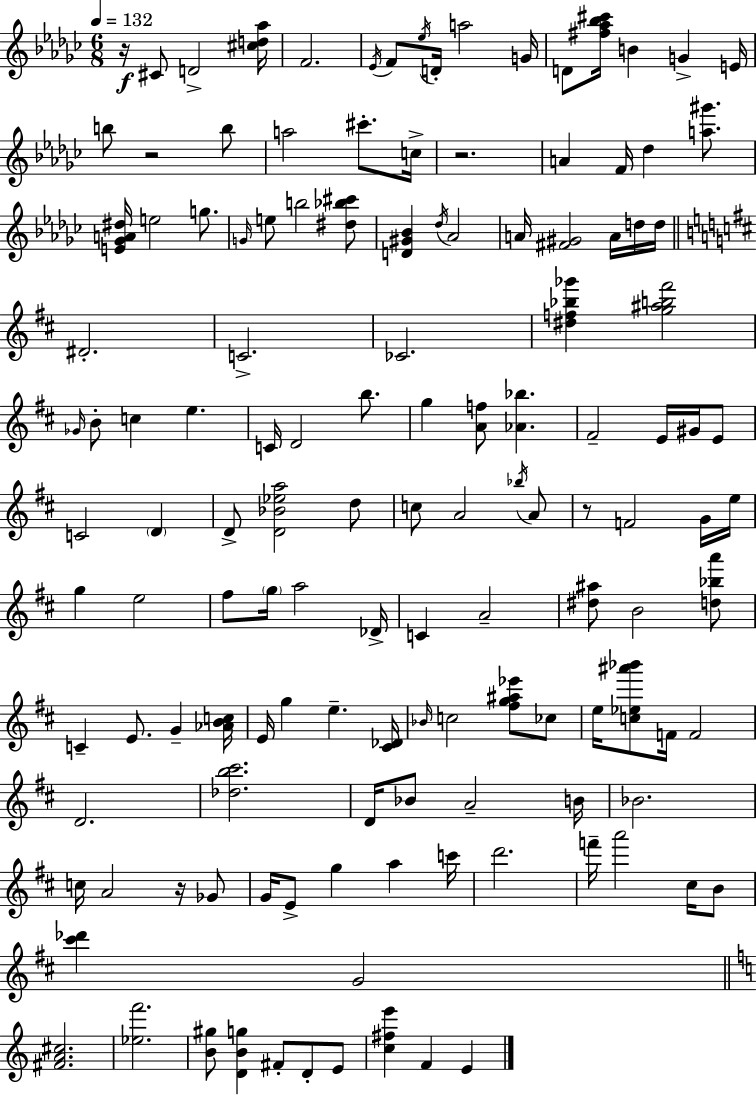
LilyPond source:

{
  \clef treble
  \numericTimeSignature
  \time 6/8
  \key ees \minor
  \tempo 4 = 132
  r16\f cis'8 d'2-> <cis'' d'' aes''>16 | f'2. | \acciaccatura { ees'16 } f'8 \acciaccatura { ees''16 } d'16-. a''2 g'16 | d'8 <fis'' aes'' bes'' cis'''>16 b'4 g'4-> e'16 | \break b''8 r2 b''8 | a''2 cis'''8.-. c''16-> | r2. | a'4 f'16 des''4 <a'' gis'''>8. | \break <e' ges' a' dis''>16 e''2 g''8. | \grace { g'16 } e''8 b''2 <dis'' bes'' cis'''>8 | <d' gis' bes'>4 \acciaccatura { des''16 } aes'2 | a'16 <fis' gis'>2 a'16 d''16 d''16 | \break \bar "||" \break \key d \major dis'2.-. | c'2.-> | ces'2. | <dis'' f'' bes'' ges'''>4 <g'' ais'' b'' fis'''>2 | \break \grace { ges'16 } b'8-. c''4 e''4. | c'16 d'2 b''8. | g''4 <a' f''>8 <aes' bes''>4. | fis'2-- e'16 gis'16 e'8 | \break c'2 \parenthesize d'4 | d'8-> <d' bes' ees'' a''>2 d''8 | c''8 a'2 \acciaccatura { bes''16 } a'8 | r8 f'2 g'16 e''16 | \break g''4 e''2 | fis''8 \parenthesize g''16 a''2 des'16-> | c'4 a'2-- | <dis'' ais''>8 b'2 <d'' bes'' a'''>8 | \break c'4-- e'8. g'4-- <aes' b' c''>16 | e'16 g''4 e''4.-- <cis' des'>16 | \grace { bes'16 } c''2 <fis'' g'' ais'' ees'''>8 ces''8 | e''16 <c'' ees'' ais''' bes'''>8 f'16 f'2 | \break d'2. | <des'' b'' cis'''>2. | d'16 bes'8 a'2-- b'16 | bes'2. | \break c''16 a'2 r16 ges'8 | g'16 e'8-> g''4 a''4 c'''16 | d'''2. | f'''16-- a'''2 cis''16 b'8 | \break <cis''' des'''>4 g'2 | \bar "||" \break \key c \major <fis' a' cis''>2. | <ees'' f'''>2. | <b' gis''>8 <d' b' g''>4 fis'8-. d'8-. e'8 | <c'' fis'' e'''>4 f'4 e'4 | \break \bar "|."
}